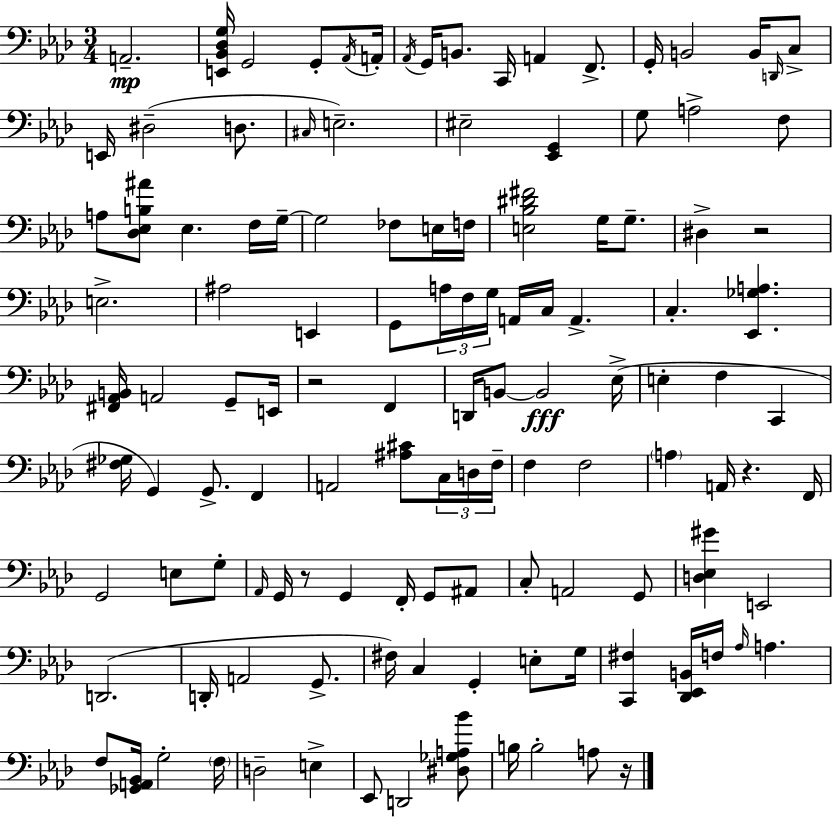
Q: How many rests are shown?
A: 5